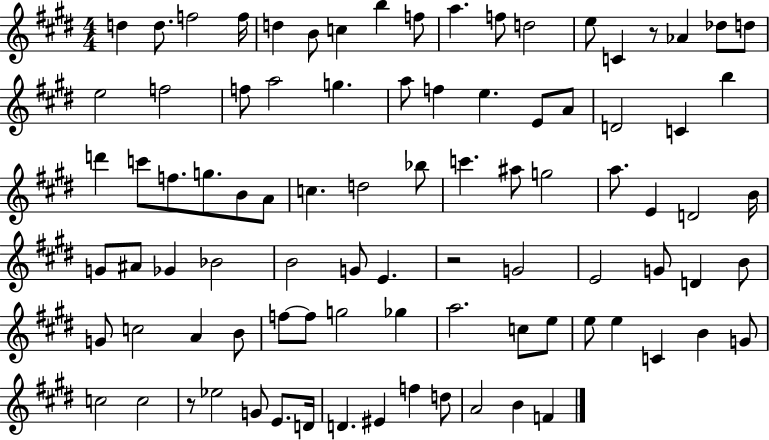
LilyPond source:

{
  \clef treble
  \numericTimeSignature
  \time 4/4
  \key e \major
  d''4 d''8. f''2 f''16 | d''4 b'8 c''4 b''4 f''8 | a''4. f''8 d''2 | e''8 c'4 r8 aes'4 des''8 d''8 | \break e''2 f''2 | f''8 a''2 g''4. | a''8 f''4 e''4. e'8 a'8 | d'2 c'4 b''4 | \break d'''4 c'''8 f''8. g''8. b'8 a'8 | c''4. d''2 bes''8 | c'''4. ais''8 g''2 | a''8. e'4 d'2 b'16 | \break g'8 ais'8 ges'4 bes'2 | b'2 g'8 e'4. | r2 g'2 | e'2 g'8 d'4 b'8 | \break g'8 c''2 a'4 b'8 | f''8~ f''8 g''2 ges''4 | a''2. c''8 e''8 | e''8 e''4 c'4 b'4 g'8 | \break c''2 c''2 | r8 ees''2 g'8 e'8. d'16 | d'4. eis'4 f''4 d''8 | a'2 b'4 f'4 | \break \bar "|."
}